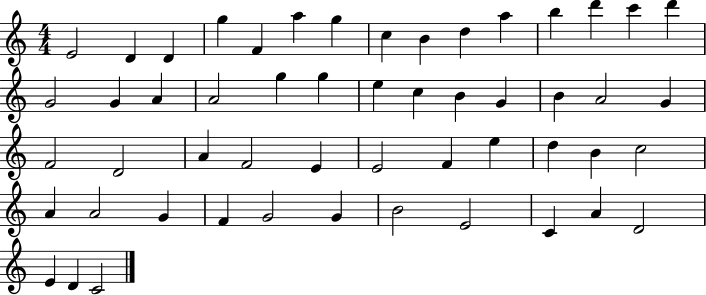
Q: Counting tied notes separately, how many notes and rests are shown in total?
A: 53